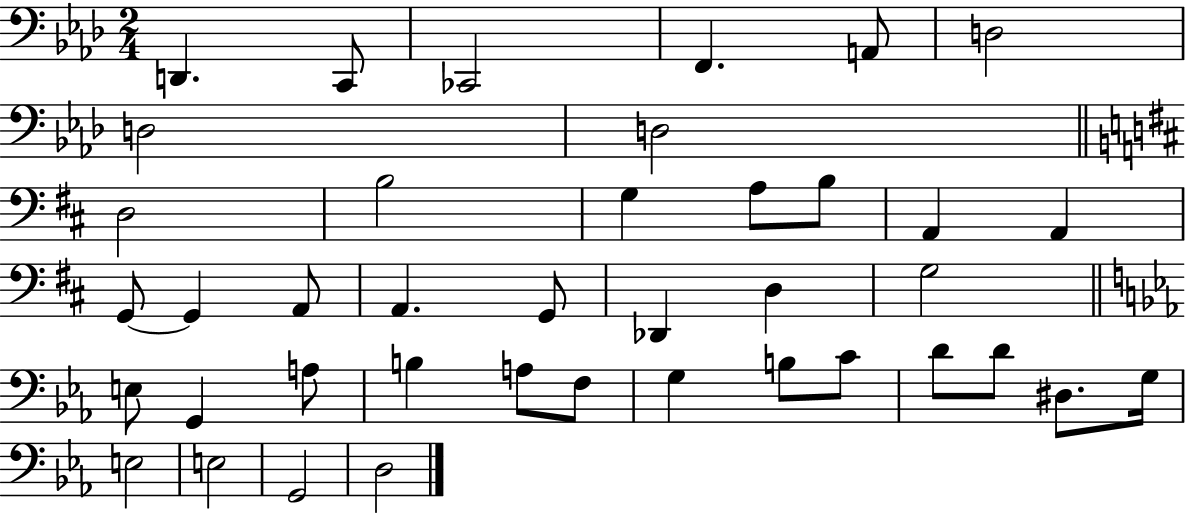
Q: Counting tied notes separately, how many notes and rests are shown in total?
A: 40